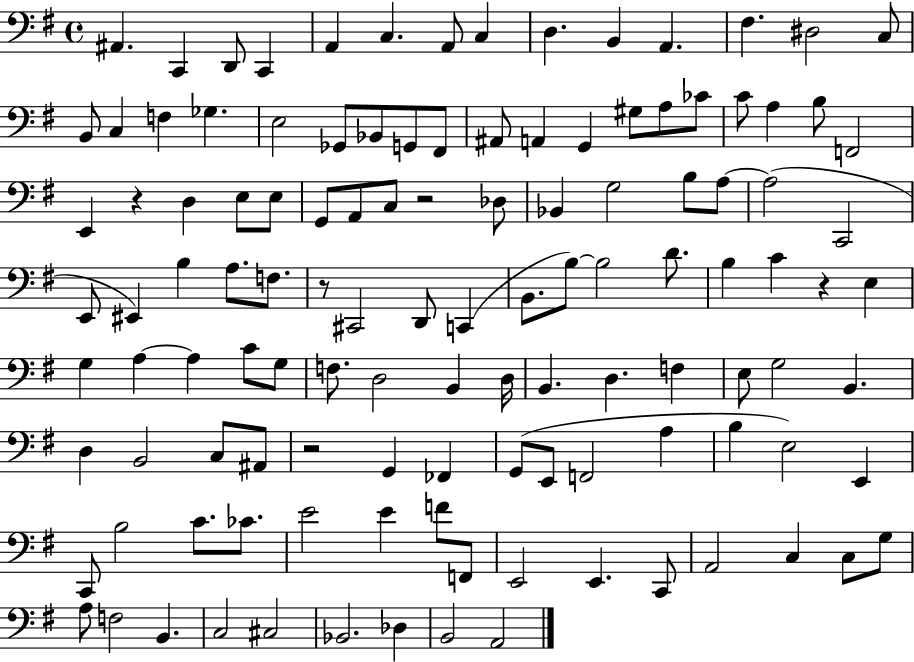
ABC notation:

X:1
T:
M:C
L:1/8
K:G clef=bass
^A,,3 C,,2 D,, C,,2 | A,,2 C,3 A,, C,2 | D,3 B,,2 A,,3 | F,3 ^D,4 C, |
B,, C,2 =F,2 _G,3 | E,4 _G,, _B,, =G,, F,, | ^A,, =A,,2 G,,2 ^G, =A, _C | C A,2 B, =F,,4 |
E,,2 z2 D,2 E, E, | G,, A,, C, z4 _D, | _B,,2 G,4 =B, A,- | (A,4 C,,4 |
E,, ^E,,2) B,2 A,3/2 =F,3/2 | z ^C,,4 D,, (=C,,2 | B,,3/2 B,-) B,4 D3/2 | B,2 C2 z2 E,2 |
G,2 A,2- A,2 C G, | =F,3/2 D,4 B,,2 D,/2 | B,,3 D,3 =F,2 | E, G,4 B,,3 |
D,2 B,,4 C, ^A,, | z4 G,,2 _F,,2 | (G,, E,, =F,,4 A,2 | B,2 E,4) E,,2 |
C,, B,4 C3/2 _C3/2 | E4 E2 =F =F,, | E,,4 E,,3 C,, | A,,4 C,2 C, G, |
A, =F,4 B,,3 | C,4 ^C,4 | _B,,6 _D,2 | B,,4 A,,4 |]